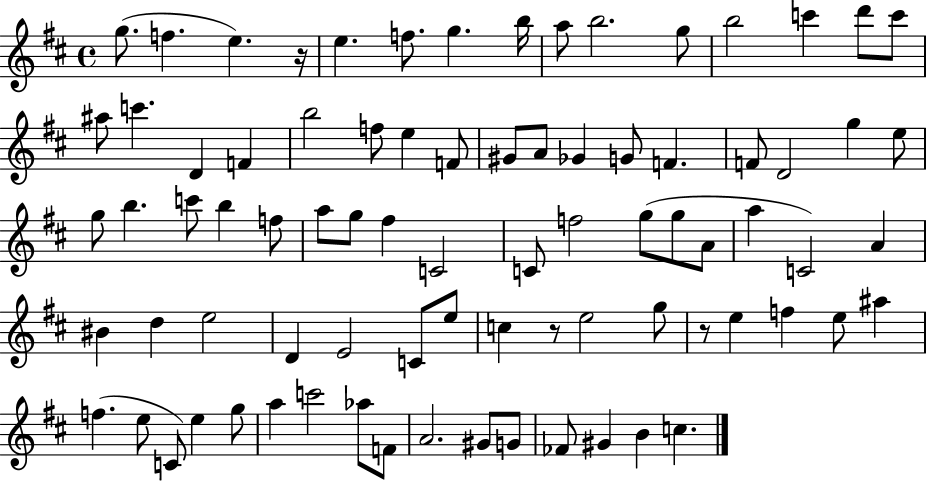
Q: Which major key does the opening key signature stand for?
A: D major